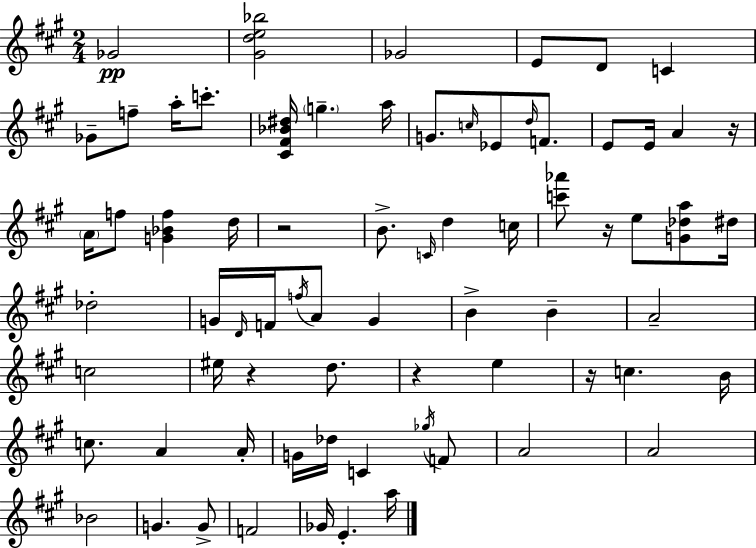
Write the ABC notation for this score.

X:1
T:
M:2/4
L:1/8
K:A
!pp!_G4 | [Gde_b]4 | _G4 | E D =C2 |
!tenuto!_G !tenuto!=f .a/2 .=c'3/2 | [CF_B^d]/2 !tenuto!=g3 a/2 | =G3/2 {=c/2} _E {d/2} =F3/2 | E E/2 A2 z/2 |
A/2 =f [=G_B=f]2 d/2 | z4 | !accent!B3/2 {=C/2} d2 =c/2 | [=c'_a'] z/2 e [=G_d=a] ^d/2 |
._d4 | =G/2 {D/2} =F/2 {/=f/2} A =G2 | !accent!B2 !tenuto!B2 | !tenuto!A4 |
=c4 | ^e/2 z2 d3/2 | z2 e2 | z/2 =c3 B/2 |
=c3/2 A2 .A/2 | =G/2 _d/2 =C2 {/_g/2} =F | A4 | A4 |
_B4 | =G3 !accent!=G | =F4 | _G/2 .E3 a/2 |]